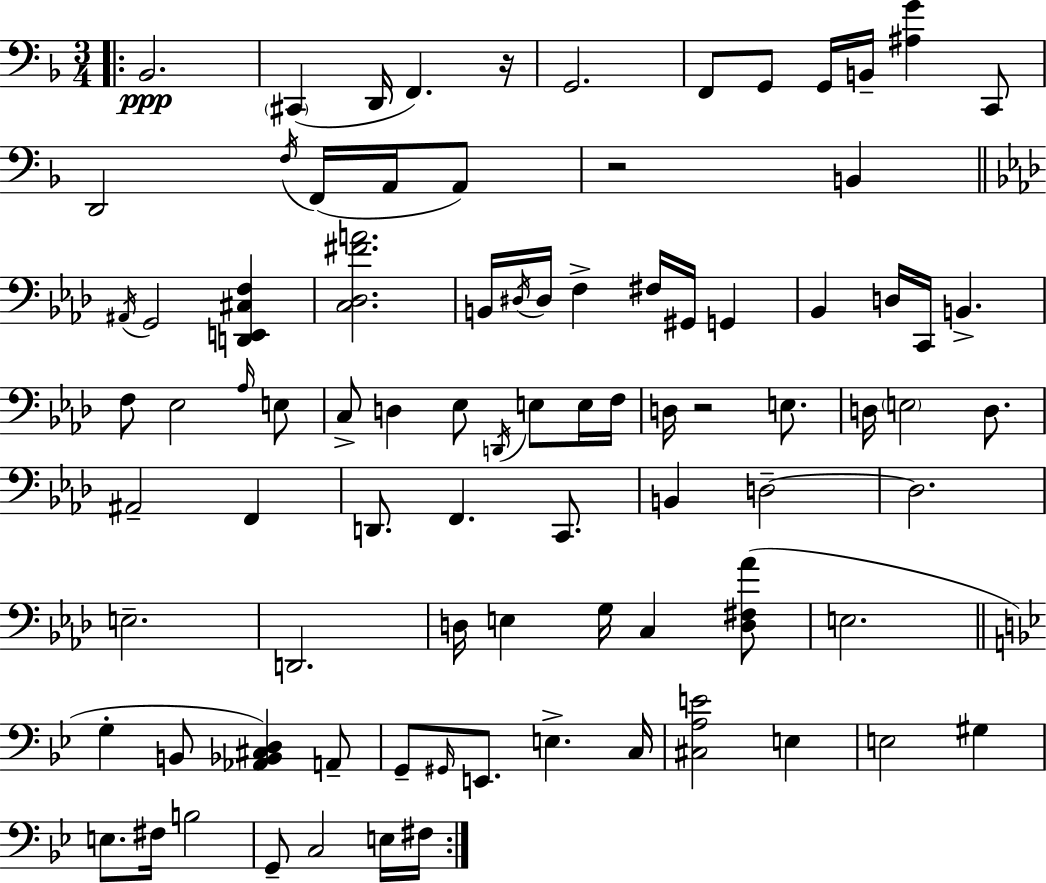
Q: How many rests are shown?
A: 3